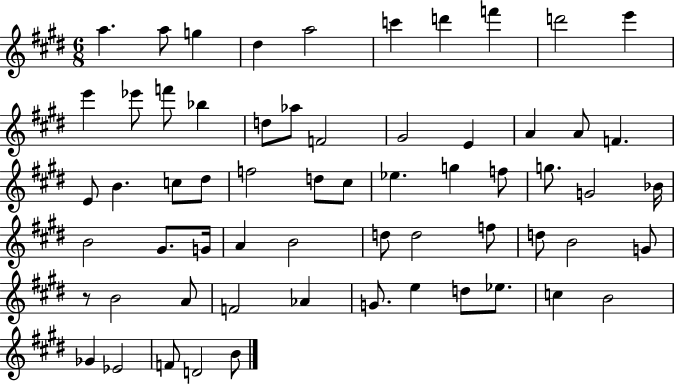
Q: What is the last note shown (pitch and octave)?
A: B4